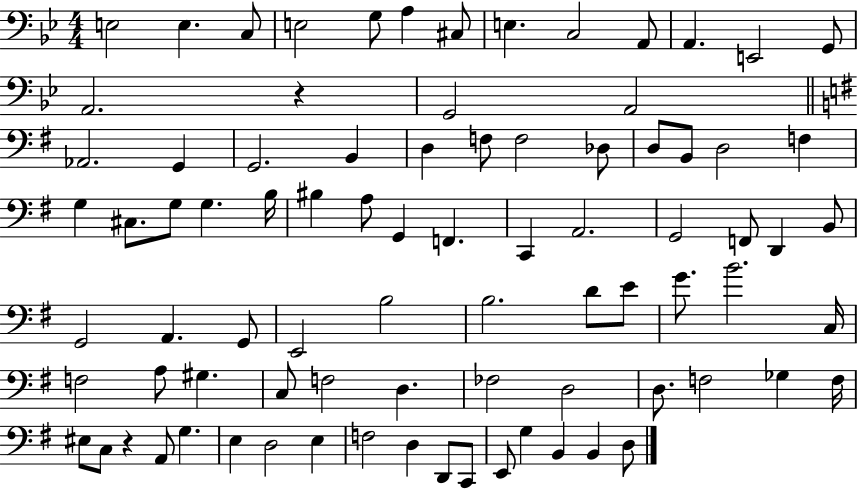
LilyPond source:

{
  \clef bass
  \numericTimeSignature
  \time 4/4
  \key bes \major
  e2 e4. c8 | e2 g8 a4 cis8 | e4. c2 a,8 | a,4. e,2 g,8 | \break a,2. r4 | g,2 a,2 | \bar "||" \break \key g \major aes,2. g,4 | g,2. b,4 | d4 f8 f2 des8 | d8 b,8 d2 f4 | \break g4 cis8. g8 g4. b16 | bis4 a8 g,4 f,4. | c,4 a,2. | g,2 f,8 d,4 b,8 | \break g,2 a,4. g,8 | e,2 b2 | b2. d'8 e'8 | g'8. b'2. c16 | \break f2 a8 gis4. | c8 f2 d4. | fes2 d2 | d8. f2 ges4 f16 | \break eis8 c8 r4 a,8 g4. | e4 d2 e4 | f2 d4 d,8 c,8 | e,8 g4 b,4 b,4 d8 | \break \bar "|."
}